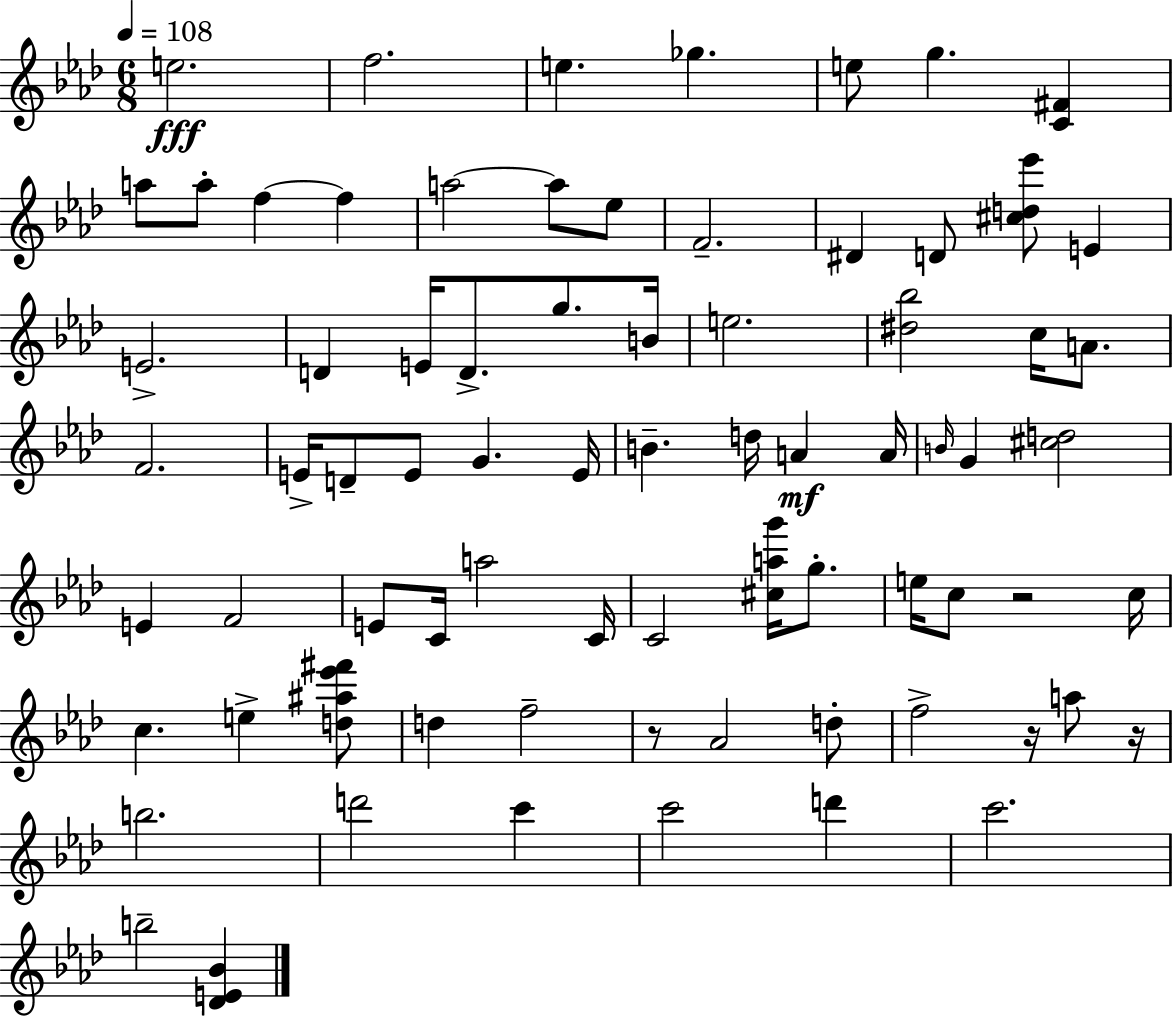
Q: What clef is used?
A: treble